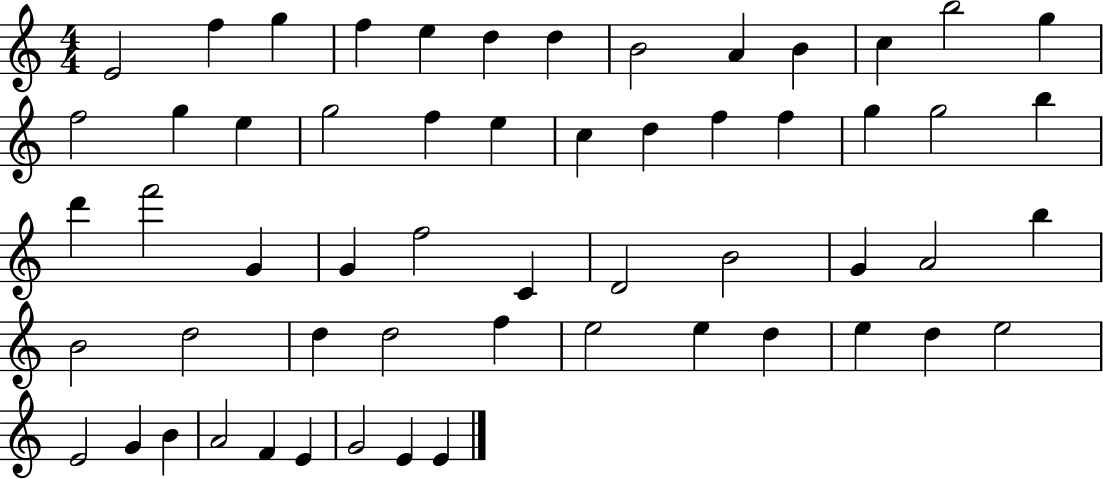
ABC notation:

X:1
T:
M:4/4
L:1/8
K:C
E4 f2 g2 | f2 e2 d2 d2 | B4 A2 B2 | c2 b4 g2 |
f4 g2 e2 | g4 f2 e2 | c2 d2 f2 f2 | g2 g4 b2 |
d'2 f'4 G2 | G2 f4 C2 | D4 B4 | G2 A4 b2 |
B4 d4 | d2 d4 f2 | e4 e2 d2 | e2 d2 e4 |
E4 G2 B2 | A4 F2 E2 | G4 E2 E2 |]